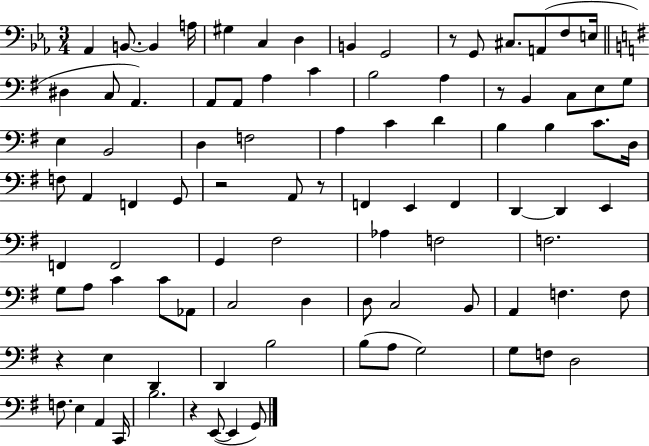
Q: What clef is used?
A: bass